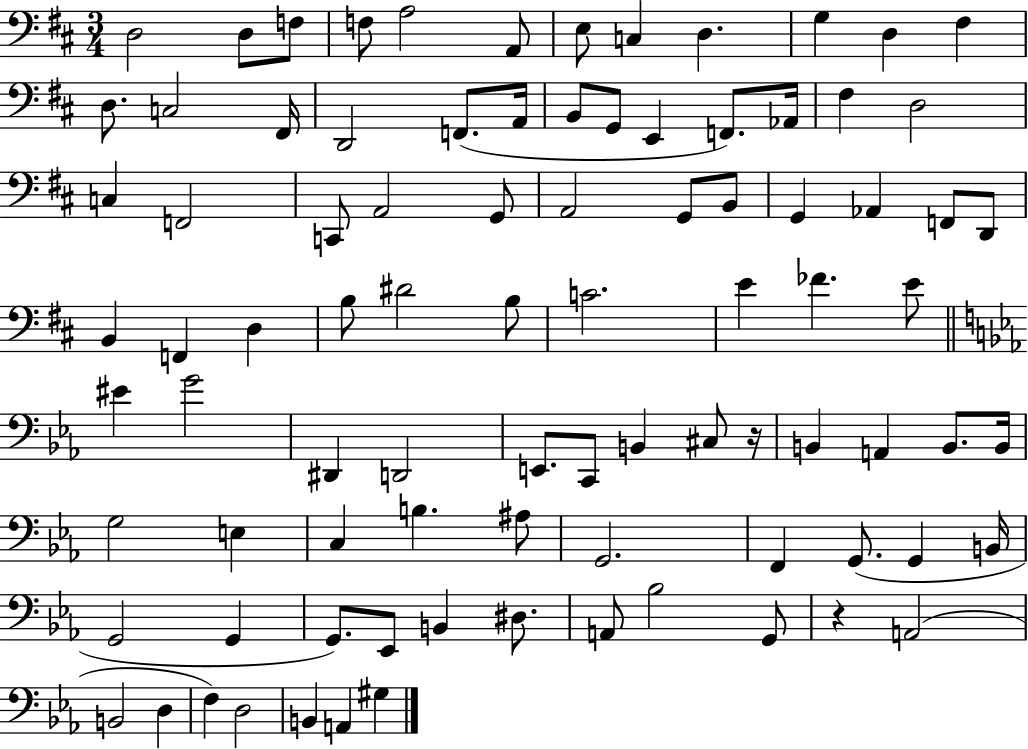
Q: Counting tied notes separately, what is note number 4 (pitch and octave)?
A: F3